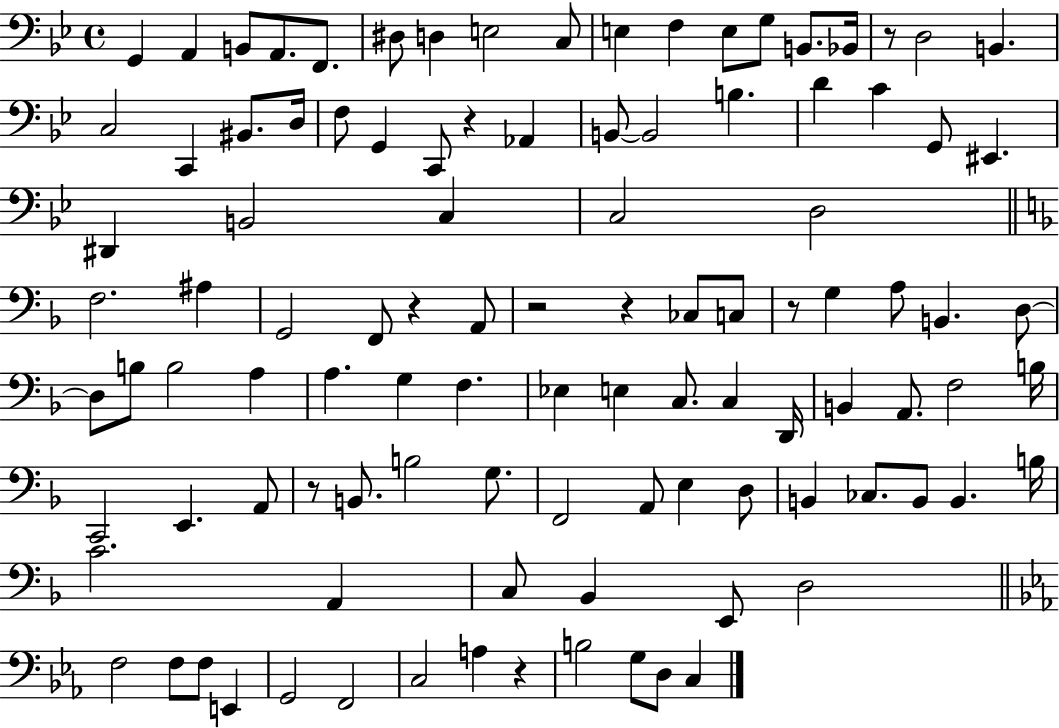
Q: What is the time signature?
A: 4/4